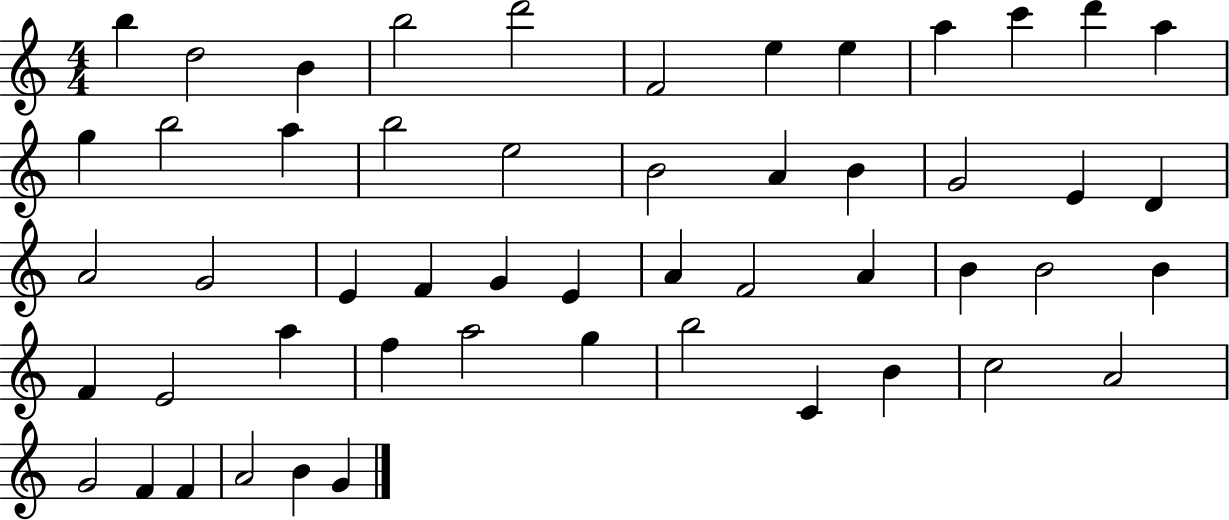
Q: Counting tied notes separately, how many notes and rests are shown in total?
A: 52